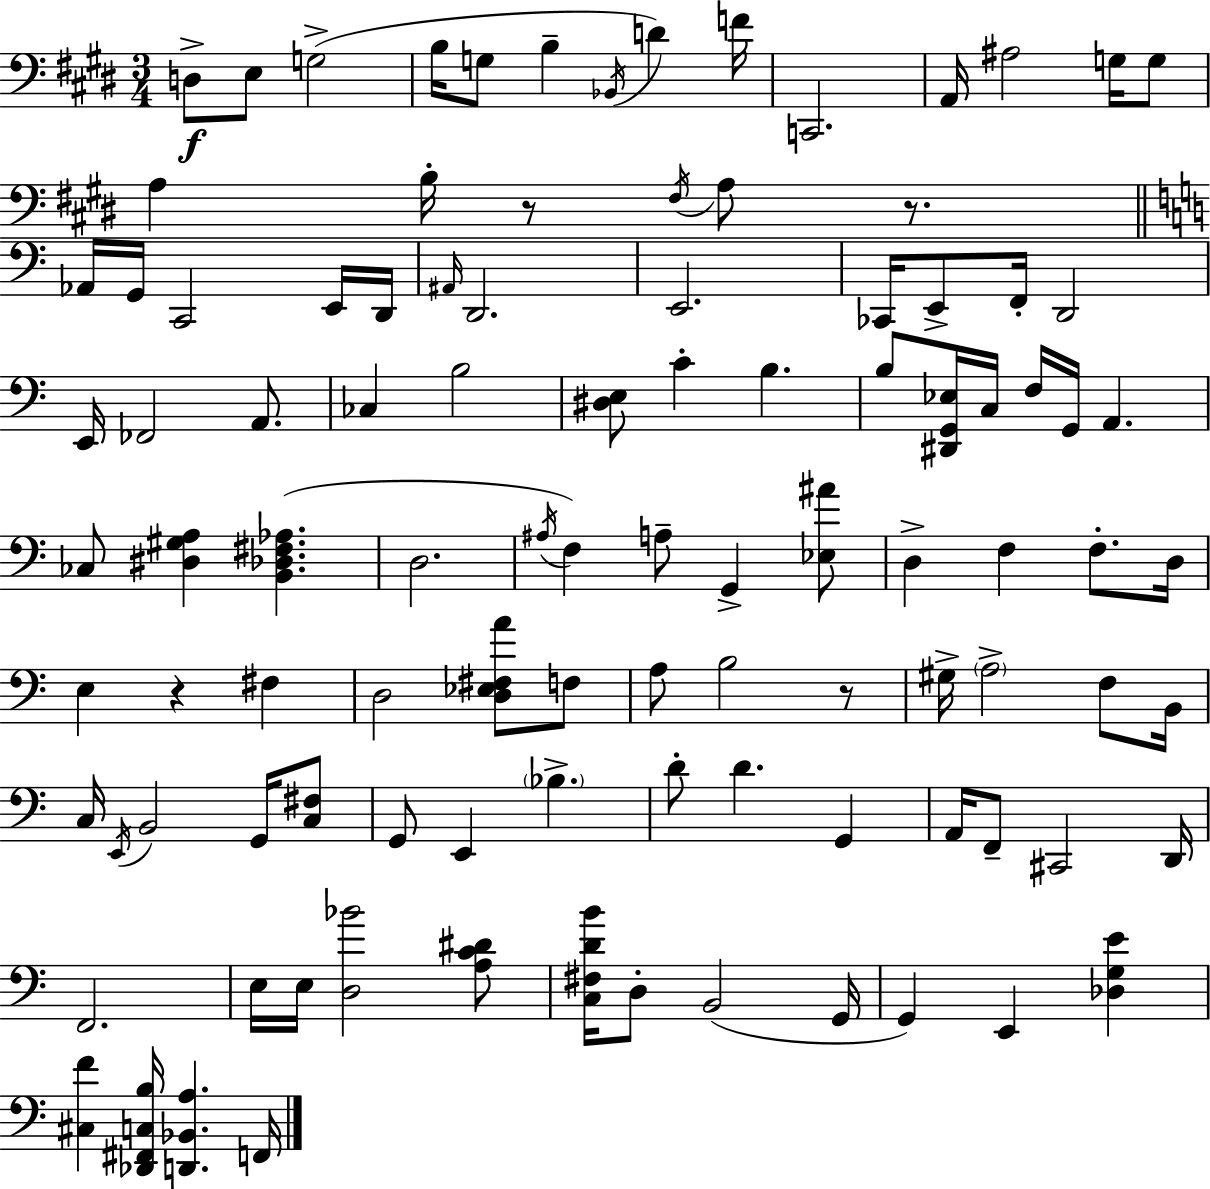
{
  \clef bass
  \numericTimeSignature
  \time 3/4
  \key e \major
  d8->\f e8 g2->( | b16 g8 b4-- \acciaccatura { bes,16 }) d'4 f'16 | c,2. | a,16 ais2 g16 g8 | \break a4 b16-. r8 \acciaccatura { fis16 } a8 r8. | \bar "||" \break \key a \minor aes,16 g,16 c,2 e,16 d,16 | \grace { ais,16 } d,2. | e,2. | ces,16 e,8-> f,16-. d,2 | \break e,16 fes,2 a,8. | ces4 b2 | <dis e>8 c'4-. b4. | b8 <dis, g, ees>16 c16 f16 g,16 a,4. | \break ces8 <dis gis a>4 <b, des fis aes>4.( | d2. | \acciaccatura { ais16 }) f4 a8-- g,4-> <ees ais'>8 | d4-> f4 f8.-. d16 | \break e4 r4 fis4 | d2 <d ees fis a'>8 f8 | a8 b2 r8 | gis16-> \parenthesize a2-> f8 b,16 | \break c16 \acciaccatura { e,16 } b,2 g,16 <c fis>8 | g,8 e,4 \parenthesize bes4.-> | d'8-. d'4. g,4 | a,16 f,8-- cis,2 d,16 | \break f,2. | e16 e16 <d bes'>2 <a c' dis'>8 | <c fis d' b'>16 d8-. b,2( g,16 | g,4) e,4 <des g e'>4 | \break <cis f'>4 <des, fis, c b>16 <d, bes, a>4. f,16 | \bar "|."
}